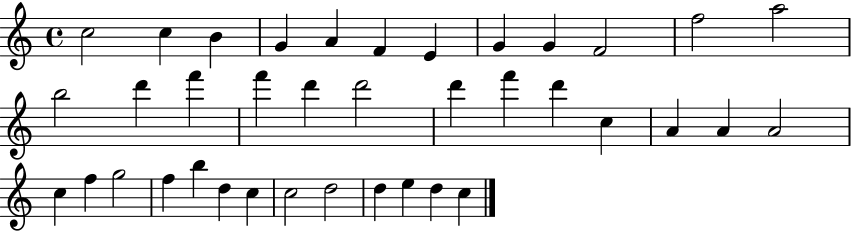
C5/h C5/q B4/q G4/q A4/q F4/q E4/q G4/q G4/q F4/h F5/h A5/h B5/h D6/q F6/q F6/q D6/q D6/h D6/q F6/q D6/q C5/q A4/q A4/q A4/h C5/q F5/q G5/h F5/q B5/q D5/q C5/q C5/h D5/h D5/q E5/q D5/q C5/q